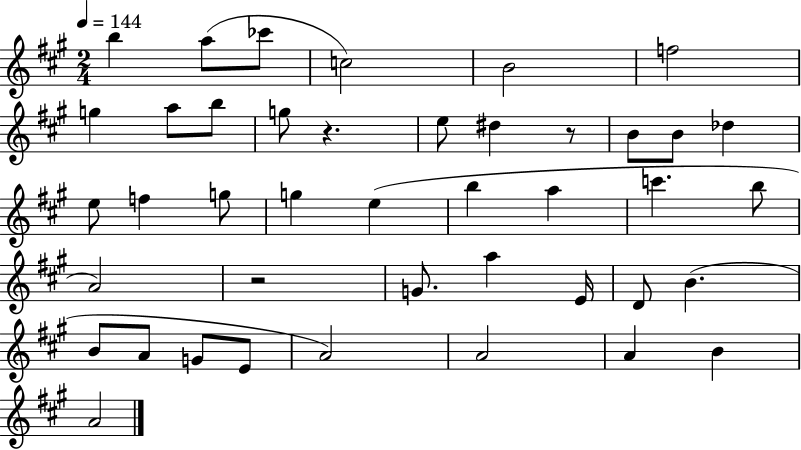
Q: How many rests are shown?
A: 3